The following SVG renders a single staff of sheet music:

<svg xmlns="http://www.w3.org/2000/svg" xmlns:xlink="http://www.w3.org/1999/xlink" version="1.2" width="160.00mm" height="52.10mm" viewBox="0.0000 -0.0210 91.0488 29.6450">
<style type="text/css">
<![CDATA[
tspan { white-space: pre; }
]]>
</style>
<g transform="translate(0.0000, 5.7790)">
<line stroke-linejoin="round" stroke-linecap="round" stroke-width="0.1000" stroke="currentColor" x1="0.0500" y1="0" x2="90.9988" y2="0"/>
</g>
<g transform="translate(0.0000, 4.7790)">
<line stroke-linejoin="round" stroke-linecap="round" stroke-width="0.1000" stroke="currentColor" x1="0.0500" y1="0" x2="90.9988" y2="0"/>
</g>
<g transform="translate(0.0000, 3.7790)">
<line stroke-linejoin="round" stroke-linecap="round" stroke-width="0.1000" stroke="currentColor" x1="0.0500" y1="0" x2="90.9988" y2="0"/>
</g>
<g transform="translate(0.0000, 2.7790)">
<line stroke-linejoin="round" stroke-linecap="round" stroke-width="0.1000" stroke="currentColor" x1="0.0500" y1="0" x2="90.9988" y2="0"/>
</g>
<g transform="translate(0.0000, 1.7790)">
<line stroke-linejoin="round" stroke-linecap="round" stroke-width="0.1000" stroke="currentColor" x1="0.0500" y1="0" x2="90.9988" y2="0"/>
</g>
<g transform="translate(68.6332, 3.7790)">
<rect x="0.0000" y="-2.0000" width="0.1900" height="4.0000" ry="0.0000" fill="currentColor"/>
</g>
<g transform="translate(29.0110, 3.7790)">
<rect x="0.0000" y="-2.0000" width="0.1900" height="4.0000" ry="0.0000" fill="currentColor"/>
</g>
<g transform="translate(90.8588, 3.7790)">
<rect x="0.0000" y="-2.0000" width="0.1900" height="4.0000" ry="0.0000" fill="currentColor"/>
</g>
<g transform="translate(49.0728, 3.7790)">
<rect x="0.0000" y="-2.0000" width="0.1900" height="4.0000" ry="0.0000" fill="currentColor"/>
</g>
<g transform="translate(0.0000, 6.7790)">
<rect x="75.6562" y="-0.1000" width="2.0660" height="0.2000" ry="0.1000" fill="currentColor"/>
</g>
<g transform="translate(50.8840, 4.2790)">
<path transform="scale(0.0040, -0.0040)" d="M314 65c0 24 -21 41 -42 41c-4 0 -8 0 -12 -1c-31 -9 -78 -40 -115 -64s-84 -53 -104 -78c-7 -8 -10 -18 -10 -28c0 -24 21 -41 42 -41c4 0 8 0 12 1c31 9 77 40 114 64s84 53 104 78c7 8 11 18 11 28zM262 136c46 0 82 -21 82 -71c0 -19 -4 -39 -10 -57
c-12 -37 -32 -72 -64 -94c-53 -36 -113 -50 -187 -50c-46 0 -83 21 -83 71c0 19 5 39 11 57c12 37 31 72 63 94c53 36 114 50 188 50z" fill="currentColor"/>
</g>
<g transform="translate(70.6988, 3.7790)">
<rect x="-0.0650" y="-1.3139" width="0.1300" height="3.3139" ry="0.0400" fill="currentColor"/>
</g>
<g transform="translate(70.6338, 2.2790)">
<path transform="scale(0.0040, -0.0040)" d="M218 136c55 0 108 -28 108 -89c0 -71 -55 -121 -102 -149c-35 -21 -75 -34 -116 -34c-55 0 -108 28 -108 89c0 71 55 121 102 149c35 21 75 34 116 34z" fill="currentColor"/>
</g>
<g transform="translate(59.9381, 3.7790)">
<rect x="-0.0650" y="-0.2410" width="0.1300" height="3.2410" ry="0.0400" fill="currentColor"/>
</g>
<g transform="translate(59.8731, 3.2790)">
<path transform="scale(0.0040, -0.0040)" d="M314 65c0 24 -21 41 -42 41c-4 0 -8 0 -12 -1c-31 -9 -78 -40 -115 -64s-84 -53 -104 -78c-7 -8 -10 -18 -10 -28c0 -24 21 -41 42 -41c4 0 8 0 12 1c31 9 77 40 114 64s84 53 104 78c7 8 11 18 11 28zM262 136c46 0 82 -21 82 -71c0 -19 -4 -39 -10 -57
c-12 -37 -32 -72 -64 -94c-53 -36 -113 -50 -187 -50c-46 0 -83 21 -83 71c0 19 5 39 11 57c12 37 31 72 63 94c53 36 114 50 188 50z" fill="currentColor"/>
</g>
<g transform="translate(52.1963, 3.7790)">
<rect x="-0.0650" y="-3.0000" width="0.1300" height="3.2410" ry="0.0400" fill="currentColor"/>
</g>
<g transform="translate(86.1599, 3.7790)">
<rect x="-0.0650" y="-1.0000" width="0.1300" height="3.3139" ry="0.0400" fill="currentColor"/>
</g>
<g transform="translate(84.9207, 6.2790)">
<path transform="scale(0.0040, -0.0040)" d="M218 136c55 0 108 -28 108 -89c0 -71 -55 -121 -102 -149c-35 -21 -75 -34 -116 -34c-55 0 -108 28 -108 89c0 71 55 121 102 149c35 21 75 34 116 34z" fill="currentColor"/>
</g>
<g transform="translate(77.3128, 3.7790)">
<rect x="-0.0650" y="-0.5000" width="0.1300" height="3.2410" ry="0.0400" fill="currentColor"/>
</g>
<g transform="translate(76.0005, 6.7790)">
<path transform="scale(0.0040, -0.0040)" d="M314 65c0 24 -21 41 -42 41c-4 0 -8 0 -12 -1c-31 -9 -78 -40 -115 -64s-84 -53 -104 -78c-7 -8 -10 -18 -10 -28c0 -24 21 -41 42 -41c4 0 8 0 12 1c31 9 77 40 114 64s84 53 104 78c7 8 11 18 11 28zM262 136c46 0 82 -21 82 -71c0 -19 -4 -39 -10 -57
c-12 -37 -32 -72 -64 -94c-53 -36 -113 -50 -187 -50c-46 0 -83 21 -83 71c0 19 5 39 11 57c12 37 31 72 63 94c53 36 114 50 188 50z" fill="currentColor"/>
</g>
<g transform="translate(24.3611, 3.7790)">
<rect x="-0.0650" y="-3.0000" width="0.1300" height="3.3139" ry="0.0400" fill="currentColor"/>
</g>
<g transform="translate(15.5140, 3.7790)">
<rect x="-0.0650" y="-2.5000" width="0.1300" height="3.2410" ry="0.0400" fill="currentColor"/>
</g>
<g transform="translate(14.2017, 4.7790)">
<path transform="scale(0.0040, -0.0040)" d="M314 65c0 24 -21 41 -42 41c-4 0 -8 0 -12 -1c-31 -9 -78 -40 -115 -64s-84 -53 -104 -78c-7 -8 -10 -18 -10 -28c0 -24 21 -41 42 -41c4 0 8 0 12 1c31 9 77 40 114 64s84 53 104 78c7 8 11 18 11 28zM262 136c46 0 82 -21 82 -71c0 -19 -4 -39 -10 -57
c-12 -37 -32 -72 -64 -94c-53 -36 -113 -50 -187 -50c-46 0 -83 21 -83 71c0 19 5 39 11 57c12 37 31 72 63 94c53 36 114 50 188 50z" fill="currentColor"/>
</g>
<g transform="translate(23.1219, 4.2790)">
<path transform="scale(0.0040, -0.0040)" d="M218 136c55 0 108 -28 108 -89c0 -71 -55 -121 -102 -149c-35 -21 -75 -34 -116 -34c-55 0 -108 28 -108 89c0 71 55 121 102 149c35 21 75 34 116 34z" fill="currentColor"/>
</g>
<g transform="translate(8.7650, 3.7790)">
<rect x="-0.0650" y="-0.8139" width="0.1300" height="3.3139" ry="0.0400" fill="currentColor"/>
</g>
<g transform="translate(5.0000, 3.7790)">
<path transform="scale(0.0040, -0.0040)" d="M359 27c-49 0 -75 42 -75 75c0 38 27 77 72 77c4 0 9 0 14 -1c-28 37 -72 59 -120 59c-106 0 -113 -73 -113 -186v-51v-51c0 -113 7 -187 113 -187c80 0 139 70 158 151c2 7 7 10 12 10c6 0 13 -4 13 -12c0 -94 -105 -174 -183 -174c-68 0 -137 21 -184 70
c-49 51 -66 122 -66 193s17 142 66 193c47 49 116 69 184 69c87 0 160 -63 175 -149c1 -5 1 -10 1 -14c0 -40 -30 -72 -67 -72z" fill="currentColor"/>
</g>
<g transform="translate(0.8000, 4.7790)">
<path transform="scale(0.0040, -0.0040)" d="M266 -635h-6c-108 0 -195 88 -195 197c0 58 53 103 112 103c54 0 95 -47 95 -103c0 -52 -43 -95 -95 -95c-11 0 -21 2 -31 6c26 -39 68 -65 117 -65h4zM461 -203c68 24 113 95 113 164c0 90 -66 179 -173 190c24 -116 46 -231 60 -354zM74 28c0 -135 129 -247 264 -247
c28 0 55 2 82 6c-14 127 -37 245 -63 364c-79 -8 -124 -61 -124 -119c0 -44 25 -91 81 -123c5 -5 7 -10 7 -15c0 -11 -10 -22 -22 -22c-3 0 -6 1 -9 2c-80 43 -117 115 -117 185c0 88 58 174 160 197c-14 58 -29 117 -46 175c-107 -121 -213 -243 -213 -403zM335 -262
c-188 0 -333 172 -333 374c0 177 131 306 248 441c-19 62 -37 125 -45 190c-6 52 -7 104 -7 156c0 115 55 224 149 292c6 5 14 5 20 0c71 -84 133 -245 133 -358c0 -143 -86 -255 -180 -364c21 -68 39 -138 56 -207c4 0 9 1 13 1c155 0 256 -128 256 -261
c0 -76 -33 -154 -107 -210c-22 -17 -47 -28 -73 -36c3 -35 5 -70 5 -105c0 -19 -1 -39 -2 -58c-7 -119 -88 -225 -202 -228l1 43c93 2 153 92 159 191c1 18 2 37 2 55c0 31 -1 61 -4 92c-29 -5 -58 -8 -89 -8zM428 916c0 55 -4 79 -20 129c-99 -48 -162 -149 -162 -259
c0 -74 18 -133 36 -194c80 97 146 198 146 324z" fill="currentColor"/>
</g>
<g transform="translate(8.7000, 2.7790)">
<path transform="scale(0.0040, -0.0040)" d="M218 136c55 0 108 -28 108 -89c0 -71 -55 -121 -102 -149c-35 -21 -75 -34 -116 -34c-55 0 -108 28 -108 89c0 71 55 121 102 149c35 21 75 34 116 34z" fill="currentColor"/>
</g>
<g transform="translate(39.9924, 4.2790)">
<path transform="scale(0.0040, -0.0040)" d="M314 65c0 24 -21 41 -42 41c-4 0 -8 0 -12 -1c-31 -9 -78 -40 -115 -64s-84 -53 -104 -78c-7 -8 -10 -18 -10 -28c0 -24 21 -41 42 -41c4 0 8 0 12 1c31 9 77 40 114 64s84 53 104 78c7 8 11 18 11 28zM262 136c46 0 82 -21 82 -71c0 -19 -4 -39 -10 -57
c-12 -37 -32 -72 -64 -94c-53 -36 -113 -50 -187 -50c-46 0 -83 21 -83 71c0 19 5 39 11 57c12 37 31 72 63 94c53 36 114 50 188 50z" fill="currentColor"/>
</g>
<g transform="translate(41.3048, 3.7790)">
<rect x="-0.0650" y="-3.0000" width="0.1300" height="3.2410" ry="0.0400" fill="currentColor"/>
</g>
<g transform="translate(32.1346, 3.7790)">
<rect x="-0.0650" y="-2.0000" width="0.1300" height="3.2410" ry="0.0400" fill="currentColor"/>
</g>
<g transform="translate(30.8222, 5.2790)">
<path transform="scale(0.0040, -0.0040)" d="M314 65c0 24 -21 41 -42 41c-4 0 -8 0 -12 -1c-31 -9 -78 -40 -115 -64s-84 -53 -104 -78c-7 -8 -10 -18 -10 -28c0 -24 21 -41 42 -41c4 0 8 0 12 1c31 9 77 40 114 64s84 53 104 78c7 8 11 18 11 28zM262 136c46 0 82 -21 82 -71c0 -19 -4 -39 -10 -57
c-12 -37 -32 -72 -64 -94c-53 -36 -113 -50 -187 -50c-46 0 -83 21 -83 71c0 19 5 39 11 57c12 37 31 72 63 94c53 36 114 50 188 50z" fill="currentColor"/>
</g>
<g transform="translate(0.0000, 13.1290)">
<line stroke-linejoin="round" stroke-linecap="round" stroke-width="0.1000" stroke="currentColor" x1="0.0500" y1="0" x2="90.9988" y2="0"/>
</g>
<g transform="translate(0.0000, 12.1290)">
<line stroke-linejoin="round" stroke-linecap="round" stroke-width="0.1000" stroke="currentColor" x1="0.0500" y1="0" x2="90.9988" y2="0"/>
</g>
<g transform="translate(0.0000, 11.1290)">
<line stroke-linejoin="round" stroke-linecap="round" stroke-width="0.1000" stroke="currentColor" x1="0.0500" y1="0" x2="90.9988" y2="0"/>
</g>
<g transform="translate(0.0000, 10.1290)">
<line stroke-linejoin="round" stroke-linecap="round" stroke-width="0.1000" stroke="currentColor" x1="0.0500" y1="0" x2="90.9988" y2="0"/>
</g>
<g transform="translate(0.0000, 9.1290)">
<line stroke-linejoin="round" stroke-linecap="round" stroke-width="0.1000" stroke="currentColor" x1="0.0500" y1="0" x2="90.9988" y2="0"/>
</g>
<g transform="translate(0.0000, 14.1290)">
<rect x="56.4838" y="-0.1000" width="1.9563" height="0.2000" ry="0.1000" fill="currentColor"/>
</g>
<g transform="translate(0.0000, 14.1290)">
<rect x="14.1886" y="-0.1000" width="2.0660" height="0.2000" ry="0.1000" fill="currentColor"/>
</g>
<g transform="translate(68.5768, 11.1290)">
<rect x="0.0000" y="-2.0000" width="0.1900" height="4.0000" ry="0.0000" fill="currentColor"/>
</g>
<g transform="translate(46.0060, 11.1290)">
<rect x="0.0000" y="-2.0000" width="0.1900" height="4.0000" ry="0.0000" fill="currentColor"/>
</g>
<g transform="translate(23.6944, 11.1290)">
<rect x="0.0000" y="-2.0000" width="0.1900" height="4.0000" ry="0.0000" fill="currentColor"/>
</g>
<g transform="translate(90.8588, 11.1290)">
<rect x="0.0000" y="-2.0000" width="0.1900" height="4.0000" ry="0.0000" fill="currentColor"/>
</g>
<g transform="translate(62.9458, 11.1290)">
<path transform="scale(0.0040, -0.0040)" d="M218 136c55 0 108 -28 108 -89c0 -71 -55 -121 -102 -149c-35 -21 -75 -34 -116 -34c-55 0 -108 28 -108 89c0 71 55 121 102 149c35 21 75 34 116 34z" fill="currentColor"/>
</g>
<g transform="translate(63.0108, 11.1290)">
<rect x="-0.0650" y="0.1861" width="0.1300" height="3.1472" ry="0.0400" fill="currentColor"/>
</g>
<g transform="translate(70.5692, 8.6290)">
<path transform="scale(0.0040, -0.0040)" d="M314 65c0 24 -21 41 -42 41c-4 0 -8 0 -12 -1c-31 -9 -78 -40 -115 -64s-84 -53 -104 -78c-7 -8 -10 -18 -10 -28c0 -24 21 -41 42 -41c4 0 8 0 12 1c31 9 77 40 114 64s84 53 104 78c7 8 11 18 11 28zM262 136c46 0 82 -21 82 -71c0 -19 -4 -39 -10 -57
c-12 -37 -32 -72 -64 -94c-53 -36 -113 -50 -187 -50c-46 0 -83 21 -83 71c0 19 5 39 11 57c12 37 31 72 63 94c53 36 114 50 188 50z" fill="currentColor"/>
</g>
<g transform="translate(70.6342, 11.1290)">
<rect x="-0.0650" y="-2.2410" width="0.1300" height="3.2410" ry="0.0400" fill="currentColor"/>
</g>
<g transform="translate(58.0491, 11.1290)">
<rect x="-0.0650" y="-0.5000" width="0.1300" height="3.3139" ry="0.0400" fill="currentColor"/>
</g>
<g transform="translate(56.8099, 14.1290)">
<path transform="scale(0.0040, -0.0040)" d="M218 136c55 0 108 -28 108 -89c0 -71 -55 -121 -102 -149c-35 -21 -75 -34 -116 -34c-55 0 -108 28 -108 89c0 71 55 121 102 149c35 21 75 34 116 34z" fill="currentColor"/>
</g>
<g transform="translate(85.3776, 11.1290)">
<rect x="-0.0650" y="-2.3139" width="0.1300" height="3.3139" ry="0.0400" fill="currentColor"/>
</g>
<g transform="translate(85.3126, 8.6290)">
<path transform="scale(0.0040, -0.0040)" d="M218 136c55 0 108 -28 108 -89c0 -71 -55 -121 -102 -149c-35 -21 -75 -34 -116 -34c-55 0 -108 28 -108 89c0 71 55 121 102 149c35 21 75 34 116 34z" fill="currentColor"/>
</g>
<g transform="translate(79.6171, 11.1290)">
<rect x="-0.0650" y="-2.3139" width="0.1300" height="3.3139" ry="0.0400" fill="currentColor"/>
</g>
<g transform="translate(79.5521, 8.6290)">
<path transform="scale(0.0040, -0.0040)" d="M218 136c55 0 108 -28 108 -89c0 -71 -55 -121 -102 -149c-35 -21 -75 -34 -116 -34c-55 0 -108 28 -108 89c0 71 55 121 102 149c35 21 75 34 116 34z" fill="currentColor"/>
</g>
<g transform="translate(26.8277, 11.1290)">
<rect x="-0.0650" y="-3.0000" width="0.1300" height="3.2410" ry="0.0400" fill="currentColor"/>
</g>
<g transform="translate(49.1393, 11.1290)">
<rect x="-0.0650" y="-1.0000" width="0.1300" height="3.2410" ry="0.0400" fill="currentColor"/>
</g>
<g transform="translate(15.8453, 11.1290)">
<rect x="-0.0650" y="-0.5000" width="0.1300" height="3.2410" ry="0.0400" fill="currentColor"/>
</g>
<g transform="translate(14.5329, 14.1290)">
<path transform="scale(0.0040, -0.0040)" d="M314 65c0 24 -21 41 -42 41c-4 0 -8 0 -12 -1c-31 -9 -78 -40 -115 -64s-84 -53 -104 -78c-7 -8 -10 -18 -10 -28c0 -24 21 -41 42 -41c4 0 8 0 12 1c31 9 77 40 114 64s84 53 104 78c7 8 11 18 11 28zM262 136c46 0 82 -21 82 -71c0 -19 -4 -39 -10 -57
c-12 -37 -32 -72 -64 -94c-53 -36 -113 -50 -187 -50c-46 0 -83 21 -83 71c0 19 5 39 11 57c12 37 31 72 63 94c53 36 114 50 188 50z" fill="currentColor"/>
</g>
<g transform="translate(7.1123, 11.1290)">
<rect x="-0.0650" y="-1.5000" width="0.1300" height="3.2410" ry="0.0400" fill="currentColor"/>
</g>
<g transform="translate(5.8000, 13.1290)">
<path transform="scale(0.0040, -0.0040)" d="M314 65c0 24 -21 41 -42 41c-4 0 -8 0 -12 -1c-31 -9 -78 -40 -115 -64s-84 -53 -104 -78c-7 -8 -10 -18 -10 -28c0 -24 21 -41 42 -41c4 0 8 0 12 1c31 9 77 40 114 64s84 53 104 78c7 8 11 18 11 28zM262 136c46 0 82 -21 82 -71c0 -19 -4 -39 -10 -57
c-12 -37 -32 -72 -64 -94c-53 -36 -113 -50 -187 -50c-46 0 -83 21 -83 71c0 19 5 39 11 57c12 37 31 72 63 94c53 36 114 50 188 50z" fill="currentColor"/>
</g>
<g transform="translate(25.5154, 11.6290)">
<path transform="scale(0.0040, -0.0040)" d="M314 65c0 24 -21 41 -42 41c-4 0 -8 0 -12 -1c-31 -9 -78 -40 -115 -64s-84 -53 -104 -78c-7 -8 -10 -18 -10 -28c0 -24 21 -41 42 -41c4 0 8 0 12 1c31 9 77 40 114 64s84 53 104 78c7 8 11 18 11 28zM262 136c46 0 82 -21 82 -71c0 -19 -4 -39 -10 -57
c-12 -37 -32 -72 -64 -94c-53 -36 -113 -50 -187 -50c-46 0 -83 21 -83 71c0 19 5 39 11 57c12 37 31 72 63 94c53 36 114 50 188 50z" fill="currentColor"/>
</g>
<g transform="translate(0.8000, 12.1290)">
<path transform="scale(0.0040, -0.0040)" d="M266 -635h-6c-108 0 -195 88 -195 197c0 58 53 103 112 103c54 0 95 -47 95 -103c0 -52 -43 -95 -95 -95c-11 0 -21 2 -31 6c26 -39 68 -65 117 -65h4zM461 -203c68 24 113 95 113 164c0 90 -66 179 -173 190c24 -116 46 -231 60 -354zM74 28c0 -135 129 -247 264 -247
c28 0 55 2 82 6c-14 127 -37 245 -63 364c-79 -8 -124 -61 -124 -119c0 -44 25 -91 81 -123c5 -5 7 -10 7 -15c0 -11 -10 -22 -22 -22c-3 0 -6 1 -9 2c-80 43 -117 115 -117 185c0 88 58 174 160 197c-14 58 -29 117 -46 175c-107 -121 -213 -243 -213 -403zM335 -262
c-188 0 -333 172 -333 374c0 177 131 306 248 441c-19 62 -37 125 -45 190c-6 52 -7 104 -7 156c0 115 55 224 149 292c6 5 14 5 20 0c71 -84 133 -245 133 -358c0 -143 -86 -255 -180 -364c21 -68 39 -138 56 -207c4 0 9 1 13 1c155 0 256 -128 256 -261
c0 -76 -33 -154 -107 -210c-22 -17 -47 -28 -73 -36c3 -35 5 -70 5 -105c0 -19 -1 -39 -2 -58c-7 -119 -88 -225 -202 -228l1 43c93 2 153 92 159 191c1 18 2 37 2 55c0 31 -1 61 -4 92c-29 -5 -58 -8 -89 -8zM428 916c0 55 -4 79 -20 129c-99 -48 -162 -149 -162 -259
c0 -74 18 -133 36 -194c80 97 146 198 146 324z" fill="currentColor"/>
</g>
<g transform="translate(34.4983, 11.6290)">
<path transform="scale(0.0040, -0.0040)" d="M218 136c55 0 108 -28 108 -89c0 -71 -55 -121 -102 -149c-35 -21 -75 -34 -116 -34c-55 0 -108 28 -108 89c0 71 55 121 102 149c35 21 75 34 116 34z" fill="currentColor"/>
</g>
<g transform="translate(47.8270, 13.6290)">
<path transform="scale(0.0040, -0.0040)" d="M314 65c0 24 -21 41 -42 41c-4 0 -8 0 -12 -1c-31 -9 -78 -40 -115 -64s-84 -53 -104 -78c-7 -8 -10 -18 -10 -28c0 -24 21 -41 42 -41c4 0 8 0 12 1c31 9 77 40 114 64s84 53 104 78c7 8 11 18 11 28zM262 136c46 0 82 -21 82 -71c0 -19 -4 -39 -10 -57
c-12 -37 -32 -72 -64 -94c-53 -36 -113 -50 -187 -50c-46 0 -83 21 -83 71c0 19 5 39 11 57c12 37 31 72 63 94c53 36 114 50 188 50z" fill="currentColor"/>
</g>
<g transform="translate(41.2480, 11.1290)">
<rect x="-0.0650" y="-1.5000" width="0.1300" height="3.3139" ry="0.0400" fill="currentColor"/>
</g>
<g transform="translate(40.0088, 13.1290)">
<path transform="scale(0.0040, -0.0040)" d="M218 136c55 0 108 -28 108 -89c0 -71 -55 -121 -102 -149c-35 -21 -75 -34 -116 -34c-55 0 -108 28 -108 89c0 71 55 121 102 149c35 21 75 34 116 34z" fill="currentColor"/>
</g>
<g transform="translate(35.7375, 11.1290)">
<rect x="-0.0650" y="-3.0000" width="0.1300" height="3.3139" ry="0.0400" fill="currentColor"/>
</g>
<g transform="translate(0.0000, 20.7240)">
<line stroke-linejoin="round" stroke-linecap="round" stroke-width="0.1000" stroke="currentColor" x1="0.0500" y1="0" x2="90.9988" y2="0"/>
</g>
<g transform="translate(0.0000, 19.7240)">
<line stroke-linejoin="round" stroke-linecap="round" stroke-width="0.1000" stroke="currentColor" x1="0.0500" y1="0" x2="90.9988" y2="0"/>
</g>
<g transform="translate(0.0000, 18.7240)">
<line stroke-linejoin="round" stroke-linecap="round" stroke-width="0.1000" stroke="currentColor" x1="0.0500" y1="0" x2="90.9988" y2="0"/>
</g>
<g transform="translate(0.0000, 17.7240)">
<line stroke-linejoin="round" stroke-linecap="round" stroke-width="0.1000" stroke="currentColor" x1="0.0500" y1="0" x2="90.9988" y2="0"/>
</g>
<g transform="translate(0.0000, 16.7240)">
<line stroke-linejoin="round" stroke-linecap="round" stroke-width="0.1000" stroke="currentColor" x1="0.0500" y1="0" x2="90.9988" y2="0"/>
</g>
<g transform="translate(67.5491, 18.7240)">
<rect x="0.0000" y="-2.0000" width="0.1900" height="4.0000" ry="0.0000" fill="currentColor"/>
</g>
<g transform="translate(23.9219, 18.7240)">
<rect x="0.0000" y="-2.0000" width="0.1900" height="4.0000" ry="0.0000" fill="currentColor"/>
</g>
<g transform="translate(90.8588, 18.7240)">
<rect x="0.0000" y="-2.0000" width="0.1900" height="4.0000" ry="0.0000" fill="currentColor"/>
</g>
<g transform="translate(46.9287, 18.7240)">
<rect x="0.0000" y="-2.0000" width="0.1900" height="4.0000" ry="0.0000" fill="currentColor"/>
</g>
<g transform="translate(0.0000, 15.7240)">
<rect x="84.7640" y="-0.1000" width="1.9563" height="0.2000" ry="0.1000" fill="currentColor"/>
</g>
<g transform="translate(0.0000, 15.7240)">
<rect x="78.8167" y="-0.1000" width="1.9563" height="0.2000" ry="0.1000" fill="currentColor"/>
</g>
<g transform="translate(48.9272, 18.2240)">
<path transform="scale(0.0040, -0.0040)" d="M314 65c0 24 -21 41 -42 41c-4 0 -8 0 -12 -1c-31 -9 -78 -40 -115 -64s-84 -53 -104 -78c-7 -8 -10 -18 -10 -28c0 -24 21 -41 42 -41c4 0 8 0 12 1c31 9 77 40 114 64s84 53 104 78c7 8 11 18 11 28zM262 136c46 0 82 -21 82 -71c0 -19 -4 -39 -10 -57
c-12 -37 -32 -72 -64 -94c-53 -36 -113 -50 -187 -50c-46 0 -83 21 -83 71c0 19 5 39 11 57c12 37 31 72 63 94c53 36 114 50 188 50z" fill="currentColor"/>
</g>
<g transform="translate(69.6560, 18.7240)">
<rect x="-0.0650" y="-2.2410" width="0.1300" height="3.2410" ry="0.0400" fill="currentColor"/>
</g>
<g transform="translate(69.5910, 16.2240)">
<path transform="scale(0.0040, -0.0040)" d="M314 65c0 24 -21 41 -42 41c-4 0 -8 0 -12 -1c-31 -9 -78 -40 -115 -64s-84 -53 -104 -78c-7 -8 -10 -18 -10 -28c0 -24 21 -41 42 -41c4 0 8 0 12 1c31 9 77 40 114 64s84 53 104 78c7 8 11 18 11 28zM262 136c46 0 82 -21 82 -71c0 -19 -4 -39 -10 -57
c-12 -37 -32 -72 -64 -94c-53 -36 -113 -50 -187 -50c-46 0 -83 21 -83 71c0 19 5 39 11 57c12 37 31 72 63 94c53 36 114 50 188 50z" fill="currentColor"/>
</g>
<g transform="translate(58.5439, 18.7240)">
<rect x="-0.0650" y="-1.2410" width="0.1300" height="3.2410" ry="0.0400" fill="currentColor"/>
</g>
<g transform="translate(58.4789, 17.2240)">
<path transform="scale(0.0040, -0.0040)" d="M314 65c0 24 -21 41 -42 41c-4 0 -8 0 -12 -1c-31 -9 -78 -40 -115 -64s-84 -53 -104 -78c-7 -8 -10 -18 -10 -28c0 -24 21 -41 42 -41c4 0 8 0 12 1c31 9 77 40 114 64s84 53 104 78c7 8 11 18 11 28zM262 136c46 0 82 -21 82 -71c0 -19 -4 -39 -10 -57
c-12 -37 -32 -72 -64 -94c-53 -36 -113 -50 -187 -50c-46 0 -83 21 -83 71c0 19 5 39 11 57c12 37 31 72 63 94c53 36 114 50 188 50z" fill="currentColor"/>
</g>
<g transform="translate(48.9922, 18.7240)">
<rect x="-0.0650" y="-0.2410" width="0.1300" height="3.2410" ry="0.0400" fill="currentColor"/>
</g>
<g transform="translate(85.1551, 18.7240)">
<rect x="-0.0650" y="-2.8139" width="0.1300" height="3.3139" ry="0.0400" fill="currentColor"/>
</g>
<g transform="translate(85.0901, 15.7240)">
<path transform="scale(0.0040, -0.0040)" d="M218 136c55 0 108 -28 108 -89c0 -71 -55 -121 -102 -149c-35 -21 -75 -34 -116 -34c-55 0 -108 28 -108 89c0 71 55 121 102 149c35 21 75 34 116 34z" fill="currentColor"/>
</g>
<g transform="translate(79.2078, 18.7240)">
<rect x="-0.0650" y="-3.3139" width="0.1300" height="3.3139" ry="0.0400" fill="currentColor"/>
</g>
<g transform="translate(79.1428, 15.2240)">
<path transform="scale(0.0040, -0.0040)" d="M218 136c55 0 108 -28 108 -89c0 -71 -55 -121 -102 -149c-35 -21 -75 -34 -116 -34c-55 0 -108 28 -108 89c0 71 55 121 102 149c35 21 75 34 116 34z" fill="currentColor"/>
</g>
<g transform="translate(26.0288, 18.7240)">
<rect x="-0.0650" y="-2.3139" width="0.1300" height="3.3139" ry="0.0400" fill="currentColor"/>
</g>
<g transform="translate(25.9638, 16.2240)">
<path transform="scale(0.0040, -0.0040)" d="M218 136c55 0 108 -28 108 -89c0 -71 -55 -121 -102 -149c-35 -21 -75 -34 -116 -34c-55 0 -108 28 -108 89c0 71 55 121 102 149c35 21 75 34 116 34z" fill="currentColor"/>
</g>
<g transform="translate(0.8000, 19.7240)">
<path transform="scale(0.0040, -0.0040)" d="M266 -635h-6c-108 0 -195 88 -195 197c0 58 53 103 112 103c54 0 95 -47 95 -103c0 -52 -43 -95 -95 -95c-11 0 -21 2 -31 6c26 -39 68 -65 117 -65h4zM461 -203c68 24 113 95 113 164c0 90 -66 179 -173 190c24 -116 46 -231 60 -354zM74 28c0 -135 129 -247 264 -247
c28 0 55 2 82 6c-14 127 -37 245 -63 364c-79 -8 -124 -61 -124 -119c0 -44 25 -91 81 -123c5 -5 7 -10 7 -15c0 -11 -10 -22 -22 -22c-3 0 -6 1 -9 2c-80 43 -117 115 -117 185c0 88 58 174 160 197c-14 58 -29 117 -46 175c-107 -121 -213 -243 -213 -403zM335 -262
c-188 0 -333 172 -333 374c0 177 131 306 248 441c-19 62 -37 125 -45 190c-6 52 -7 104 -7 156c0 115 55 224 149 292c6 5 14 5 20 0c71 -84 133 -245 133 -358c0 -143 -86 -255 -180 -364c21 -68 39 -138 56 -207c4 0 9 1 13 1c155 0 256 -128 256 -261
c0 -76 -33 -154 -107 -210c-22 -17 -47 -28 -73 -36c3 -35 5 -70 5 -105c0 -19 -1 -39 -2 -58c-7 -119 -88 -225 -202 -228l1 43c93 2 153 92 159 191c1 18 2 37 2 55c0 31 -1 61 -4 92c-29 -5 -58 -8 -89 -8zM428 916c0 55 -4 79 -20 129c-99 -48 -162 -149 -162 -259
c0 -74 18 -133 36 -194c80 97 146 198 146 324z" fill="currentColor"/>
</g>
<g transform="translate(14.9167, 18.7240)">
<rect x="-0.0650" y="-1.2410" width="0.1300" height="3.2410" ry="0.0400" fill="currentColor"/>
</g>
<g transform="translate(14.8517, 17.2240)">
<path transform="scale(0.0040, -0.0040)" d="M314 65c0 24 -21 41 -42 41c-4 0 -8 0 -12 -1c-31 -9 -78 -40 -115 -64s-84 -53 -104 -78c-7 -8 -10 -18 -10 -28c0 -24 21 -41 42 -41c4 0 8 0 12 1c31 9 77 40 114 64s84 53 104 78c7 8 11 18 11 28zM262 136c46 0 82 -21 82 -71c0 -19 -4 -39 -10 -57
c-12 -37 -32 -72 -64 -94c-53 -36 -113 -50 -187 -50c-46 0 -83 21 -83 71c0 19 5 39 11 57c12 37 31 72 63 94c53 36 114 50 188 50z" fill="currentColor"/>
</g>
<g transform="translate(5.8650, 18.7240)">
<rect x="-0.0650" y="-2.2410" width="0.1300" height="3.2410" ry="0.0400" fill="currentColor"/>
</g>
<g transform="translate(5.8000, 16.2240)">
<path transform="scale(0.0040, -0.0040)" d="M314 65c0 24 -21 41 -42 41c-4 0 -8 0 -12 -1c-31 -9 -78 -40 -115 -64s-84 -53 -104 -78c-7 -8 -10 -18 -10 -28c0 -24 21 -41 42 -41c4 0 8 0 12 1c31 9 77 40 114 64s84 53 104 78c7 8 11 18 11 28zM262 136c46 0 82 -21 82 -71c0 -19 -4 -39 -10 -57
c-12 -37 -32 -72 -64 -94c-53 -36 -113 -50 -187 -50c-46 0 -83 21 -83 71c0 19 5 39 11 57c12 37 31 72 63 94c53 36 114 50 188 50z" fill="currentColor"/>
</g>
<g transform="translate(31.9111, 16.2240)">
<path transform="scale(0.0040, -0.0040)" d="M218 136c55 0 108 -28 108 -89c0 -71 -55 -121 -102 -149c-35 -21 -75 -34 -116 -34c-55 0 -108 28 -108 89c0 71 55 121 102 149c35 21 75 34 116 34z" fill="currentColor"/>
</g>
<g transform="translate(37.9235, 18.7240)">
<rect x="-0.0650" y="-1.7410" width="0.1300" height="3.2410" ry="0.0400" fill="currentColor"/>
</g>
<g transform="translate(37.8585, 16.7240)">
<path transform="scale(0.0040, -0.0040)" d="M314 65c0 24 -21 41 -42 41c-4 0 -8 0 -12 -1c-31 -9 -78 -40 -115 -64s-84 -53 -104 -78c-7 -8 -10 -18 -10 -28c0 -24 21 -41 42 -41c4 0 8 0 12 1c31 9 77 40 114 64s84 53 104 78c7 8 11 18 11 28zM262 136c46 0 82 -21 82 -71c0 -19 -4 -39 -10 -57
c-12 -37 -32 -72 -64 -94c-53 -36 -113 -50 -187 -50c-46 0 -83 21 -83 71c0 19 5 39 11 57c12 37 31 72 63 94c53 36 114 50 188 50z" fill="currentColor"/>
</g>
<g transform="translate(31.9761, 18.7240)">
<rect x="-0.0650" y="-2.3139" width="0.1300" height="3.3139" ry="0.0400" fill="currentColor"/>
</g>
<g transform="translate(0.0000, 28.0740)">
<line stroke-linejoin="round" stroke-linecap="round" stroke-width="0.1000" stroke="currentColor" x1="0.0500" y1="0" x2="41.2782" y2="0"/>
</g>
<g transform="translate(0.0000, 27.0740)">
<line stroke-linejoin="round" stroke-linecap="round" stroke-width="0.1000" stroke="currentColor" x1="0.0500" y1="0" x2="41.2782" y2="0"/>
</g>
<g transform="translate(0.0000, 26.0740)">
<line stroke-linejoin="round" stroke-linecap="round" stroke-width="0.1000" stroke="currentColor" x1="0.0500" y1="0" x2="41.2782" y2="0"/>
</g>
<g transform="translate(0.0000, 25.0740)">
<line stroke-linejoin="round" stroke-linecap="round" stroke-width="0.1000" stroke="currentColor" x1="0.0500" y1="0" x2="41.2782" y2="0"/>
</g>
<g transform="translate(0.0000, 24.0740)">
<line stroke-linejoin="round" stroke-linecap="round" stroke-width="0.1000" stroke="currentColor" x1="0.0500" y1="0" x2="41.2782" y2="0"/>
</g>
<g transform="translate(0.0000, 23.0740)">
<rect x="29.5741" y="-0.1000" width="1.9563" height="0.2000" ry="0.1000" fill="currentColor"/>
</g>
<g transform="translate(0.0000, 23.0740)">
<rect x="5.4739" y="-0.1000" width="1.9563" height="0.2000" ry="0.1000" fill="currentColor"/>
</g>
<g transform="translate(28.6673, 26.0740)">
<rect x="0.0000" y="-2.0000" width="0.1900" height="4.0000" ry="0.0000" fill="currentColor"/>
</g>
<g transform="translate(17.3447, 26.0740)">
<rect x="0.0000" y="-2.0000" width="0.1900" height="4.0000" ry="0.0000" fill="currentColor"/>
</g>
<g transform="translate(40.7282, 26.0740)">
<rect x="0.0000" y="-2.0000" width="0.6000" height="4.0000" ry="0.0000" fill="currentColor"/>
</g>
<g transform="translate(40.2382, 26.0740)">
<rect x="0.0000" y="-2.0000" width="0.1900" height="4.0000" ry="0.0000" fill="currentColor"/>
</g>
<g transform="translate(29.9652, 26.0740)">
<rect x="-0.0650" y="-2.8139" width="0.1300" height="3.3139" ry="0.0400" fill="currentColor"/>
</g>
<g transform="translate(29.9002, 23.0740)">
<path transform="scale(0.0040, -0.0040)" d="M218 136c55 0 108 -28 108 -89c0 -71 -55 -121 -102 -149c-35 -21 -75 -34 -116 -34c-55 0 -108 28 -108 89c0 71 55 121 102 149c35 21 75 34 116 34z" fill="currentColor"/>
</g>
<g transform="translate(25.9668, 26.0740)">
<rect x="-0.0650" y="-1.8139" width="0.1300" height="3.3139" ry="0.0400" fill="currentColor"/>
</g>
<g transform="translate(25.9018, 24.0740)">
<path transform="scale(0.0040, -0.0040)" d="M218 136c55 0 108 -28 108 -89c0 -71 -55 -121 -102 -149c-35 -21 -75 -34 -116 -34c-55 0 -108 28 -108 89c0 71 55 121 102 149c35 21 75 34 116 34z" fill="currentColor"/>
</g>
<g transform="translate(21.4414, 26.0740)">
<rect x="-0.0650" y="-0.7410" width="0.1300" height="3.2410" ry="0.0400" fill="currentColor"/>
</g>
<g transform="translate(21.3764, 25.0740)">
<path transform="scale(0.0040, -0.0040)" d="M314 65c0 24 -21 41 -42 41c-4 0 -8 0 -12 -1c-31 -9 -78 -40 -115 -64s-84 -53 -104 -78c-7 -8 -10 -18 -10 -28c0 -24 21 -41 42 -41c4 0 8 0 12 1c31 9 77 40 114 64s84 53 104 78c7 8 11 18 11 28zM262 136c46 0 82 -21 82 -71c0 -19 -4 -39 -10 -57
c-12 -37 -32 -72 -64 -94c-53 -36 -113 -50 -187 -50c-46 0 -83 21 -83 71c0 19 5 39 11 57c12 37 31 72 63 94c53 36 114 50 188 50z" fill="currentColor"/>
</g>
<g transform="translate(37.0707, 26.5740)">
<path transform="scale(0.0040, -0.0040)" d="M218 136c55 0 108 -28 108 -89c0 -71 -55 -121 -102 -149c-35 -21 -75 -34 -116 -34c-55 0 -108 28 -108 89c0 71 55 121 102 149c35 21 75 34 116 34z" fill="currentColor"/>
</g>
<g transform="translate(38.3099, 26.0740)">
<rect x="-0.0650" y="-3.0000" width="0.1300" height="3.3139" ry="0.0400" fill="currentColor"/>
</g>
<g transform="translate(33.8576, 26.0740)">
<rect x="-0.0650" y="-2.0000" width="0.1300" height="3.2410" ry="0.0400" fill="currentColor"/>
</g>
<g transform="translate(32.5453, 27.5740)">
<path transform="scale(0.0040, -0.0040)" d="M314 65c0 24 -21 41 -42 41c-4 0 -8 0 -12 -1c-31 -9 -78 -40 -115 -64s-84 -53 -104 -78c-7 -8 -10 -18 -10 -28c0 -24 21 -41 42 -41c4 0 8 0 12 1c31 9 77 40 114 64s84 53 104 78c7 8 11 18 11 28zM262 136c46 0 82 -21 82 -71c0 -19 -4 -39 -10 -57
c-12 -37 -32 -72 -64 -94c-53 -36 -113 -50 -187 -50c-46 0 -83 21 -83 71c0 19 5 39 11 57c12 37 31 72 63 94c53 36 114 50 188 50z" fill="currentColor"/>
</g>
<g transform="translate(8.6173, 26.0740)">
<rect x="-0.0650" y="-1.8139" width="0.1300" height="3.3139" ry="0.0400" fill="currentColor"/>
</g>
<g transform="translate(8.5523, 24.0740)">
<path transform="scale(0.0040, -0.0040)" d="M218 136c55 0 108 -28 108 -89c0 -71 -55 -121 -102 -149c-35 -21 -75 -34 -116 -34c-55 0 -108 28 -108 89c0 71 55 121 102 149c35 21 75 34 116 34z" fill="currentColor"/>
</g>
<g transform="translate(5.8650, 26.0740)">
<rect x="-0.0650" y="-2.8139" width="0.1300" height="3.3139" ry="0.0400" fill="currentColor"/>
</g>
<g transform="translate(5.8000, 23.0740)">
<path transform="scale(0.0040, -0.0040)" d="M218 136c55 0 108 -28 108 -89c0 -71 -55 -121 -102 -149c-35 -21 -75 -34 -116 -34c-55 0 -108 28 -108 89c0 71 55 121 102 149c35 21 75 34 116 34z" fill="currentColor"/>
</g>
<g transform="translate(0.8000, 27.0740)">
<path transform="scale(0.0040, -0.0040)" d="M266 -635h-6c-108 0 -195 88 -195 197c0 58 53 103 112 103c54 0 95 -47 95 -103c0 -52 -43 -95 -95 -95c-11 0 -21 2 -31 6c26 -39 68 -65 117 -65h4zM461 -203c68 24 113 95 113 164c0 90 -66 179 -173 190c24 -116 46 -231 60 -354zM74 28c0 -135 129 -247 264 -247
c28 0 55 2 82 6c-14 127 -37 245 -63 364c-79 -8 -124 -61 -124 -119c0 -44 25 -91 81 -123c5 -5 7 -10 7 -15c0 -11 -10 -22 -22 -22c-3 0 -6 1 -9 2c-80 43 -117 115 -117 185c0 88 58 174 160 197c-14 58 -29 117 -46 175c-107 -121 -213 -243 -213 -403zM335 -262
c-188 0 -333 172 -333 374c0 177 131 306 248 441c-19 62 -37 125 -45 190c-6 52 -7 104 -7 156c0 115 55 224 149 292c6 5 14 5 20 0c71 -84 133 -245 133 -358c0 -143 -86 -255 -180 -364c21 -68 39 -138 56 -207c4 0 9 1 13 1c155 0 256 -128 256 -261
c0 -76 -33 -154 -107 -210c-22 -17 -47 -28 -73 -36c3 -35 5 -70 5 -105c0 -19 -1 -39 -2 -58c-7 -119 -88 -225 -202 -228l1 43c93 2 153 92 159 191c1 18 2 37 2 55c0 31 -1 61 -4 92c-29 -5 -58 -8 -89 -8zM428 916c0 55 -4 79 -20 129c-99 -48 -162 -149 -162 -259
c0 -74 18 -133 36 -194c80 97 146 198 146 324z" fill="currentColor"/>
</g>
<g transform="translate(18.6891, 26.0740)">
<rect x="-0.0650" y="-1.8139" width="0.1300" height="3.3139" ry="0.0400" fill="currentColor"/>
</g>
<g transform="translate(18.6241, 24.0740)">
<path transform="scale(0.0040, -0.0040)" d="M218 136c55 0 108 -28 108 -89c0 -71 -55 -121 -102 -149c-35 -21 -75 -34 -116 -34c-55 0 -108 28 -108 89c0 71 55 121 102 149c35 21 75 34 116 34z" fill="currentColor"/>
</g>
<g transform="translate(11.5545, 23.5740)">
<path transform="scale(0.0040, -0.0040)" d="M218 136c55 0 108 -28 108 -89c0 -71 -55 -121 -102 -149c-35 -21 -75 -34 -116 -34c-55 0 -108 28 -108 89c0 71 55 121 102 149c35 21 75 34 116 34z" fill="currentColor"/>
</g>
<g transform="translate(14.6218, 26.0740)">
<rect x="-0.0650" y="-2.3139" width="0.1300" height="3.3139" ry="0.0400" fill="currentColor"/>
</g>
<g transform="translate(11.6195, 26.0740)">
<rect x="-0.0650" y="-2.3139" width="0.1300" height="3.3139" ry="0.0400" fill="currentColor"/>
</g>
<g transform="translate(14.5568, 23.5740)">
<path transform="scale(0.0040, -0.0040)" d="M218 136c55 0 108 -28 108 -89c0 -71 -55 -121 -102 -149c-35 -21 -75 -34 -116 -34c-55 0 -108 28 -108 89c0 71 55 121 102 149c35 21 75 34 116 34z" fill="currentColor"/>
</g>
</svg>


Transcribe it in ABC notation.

X:1
T:
M:C
L:1/8
K:C
d2 G4 A2 | F4 A4 | A4 c4 | e2 C4 D2 |
E4 C4 | A4 A2 E2 | D4 C2 B2 | g4 g2 g2 |
g4 e4 | g2 g2 f4 | c4 e4 | g4 b2 a2 |
a2 f2 g2 g2 | f2 d4 f2 | a2 F4 A2 |]